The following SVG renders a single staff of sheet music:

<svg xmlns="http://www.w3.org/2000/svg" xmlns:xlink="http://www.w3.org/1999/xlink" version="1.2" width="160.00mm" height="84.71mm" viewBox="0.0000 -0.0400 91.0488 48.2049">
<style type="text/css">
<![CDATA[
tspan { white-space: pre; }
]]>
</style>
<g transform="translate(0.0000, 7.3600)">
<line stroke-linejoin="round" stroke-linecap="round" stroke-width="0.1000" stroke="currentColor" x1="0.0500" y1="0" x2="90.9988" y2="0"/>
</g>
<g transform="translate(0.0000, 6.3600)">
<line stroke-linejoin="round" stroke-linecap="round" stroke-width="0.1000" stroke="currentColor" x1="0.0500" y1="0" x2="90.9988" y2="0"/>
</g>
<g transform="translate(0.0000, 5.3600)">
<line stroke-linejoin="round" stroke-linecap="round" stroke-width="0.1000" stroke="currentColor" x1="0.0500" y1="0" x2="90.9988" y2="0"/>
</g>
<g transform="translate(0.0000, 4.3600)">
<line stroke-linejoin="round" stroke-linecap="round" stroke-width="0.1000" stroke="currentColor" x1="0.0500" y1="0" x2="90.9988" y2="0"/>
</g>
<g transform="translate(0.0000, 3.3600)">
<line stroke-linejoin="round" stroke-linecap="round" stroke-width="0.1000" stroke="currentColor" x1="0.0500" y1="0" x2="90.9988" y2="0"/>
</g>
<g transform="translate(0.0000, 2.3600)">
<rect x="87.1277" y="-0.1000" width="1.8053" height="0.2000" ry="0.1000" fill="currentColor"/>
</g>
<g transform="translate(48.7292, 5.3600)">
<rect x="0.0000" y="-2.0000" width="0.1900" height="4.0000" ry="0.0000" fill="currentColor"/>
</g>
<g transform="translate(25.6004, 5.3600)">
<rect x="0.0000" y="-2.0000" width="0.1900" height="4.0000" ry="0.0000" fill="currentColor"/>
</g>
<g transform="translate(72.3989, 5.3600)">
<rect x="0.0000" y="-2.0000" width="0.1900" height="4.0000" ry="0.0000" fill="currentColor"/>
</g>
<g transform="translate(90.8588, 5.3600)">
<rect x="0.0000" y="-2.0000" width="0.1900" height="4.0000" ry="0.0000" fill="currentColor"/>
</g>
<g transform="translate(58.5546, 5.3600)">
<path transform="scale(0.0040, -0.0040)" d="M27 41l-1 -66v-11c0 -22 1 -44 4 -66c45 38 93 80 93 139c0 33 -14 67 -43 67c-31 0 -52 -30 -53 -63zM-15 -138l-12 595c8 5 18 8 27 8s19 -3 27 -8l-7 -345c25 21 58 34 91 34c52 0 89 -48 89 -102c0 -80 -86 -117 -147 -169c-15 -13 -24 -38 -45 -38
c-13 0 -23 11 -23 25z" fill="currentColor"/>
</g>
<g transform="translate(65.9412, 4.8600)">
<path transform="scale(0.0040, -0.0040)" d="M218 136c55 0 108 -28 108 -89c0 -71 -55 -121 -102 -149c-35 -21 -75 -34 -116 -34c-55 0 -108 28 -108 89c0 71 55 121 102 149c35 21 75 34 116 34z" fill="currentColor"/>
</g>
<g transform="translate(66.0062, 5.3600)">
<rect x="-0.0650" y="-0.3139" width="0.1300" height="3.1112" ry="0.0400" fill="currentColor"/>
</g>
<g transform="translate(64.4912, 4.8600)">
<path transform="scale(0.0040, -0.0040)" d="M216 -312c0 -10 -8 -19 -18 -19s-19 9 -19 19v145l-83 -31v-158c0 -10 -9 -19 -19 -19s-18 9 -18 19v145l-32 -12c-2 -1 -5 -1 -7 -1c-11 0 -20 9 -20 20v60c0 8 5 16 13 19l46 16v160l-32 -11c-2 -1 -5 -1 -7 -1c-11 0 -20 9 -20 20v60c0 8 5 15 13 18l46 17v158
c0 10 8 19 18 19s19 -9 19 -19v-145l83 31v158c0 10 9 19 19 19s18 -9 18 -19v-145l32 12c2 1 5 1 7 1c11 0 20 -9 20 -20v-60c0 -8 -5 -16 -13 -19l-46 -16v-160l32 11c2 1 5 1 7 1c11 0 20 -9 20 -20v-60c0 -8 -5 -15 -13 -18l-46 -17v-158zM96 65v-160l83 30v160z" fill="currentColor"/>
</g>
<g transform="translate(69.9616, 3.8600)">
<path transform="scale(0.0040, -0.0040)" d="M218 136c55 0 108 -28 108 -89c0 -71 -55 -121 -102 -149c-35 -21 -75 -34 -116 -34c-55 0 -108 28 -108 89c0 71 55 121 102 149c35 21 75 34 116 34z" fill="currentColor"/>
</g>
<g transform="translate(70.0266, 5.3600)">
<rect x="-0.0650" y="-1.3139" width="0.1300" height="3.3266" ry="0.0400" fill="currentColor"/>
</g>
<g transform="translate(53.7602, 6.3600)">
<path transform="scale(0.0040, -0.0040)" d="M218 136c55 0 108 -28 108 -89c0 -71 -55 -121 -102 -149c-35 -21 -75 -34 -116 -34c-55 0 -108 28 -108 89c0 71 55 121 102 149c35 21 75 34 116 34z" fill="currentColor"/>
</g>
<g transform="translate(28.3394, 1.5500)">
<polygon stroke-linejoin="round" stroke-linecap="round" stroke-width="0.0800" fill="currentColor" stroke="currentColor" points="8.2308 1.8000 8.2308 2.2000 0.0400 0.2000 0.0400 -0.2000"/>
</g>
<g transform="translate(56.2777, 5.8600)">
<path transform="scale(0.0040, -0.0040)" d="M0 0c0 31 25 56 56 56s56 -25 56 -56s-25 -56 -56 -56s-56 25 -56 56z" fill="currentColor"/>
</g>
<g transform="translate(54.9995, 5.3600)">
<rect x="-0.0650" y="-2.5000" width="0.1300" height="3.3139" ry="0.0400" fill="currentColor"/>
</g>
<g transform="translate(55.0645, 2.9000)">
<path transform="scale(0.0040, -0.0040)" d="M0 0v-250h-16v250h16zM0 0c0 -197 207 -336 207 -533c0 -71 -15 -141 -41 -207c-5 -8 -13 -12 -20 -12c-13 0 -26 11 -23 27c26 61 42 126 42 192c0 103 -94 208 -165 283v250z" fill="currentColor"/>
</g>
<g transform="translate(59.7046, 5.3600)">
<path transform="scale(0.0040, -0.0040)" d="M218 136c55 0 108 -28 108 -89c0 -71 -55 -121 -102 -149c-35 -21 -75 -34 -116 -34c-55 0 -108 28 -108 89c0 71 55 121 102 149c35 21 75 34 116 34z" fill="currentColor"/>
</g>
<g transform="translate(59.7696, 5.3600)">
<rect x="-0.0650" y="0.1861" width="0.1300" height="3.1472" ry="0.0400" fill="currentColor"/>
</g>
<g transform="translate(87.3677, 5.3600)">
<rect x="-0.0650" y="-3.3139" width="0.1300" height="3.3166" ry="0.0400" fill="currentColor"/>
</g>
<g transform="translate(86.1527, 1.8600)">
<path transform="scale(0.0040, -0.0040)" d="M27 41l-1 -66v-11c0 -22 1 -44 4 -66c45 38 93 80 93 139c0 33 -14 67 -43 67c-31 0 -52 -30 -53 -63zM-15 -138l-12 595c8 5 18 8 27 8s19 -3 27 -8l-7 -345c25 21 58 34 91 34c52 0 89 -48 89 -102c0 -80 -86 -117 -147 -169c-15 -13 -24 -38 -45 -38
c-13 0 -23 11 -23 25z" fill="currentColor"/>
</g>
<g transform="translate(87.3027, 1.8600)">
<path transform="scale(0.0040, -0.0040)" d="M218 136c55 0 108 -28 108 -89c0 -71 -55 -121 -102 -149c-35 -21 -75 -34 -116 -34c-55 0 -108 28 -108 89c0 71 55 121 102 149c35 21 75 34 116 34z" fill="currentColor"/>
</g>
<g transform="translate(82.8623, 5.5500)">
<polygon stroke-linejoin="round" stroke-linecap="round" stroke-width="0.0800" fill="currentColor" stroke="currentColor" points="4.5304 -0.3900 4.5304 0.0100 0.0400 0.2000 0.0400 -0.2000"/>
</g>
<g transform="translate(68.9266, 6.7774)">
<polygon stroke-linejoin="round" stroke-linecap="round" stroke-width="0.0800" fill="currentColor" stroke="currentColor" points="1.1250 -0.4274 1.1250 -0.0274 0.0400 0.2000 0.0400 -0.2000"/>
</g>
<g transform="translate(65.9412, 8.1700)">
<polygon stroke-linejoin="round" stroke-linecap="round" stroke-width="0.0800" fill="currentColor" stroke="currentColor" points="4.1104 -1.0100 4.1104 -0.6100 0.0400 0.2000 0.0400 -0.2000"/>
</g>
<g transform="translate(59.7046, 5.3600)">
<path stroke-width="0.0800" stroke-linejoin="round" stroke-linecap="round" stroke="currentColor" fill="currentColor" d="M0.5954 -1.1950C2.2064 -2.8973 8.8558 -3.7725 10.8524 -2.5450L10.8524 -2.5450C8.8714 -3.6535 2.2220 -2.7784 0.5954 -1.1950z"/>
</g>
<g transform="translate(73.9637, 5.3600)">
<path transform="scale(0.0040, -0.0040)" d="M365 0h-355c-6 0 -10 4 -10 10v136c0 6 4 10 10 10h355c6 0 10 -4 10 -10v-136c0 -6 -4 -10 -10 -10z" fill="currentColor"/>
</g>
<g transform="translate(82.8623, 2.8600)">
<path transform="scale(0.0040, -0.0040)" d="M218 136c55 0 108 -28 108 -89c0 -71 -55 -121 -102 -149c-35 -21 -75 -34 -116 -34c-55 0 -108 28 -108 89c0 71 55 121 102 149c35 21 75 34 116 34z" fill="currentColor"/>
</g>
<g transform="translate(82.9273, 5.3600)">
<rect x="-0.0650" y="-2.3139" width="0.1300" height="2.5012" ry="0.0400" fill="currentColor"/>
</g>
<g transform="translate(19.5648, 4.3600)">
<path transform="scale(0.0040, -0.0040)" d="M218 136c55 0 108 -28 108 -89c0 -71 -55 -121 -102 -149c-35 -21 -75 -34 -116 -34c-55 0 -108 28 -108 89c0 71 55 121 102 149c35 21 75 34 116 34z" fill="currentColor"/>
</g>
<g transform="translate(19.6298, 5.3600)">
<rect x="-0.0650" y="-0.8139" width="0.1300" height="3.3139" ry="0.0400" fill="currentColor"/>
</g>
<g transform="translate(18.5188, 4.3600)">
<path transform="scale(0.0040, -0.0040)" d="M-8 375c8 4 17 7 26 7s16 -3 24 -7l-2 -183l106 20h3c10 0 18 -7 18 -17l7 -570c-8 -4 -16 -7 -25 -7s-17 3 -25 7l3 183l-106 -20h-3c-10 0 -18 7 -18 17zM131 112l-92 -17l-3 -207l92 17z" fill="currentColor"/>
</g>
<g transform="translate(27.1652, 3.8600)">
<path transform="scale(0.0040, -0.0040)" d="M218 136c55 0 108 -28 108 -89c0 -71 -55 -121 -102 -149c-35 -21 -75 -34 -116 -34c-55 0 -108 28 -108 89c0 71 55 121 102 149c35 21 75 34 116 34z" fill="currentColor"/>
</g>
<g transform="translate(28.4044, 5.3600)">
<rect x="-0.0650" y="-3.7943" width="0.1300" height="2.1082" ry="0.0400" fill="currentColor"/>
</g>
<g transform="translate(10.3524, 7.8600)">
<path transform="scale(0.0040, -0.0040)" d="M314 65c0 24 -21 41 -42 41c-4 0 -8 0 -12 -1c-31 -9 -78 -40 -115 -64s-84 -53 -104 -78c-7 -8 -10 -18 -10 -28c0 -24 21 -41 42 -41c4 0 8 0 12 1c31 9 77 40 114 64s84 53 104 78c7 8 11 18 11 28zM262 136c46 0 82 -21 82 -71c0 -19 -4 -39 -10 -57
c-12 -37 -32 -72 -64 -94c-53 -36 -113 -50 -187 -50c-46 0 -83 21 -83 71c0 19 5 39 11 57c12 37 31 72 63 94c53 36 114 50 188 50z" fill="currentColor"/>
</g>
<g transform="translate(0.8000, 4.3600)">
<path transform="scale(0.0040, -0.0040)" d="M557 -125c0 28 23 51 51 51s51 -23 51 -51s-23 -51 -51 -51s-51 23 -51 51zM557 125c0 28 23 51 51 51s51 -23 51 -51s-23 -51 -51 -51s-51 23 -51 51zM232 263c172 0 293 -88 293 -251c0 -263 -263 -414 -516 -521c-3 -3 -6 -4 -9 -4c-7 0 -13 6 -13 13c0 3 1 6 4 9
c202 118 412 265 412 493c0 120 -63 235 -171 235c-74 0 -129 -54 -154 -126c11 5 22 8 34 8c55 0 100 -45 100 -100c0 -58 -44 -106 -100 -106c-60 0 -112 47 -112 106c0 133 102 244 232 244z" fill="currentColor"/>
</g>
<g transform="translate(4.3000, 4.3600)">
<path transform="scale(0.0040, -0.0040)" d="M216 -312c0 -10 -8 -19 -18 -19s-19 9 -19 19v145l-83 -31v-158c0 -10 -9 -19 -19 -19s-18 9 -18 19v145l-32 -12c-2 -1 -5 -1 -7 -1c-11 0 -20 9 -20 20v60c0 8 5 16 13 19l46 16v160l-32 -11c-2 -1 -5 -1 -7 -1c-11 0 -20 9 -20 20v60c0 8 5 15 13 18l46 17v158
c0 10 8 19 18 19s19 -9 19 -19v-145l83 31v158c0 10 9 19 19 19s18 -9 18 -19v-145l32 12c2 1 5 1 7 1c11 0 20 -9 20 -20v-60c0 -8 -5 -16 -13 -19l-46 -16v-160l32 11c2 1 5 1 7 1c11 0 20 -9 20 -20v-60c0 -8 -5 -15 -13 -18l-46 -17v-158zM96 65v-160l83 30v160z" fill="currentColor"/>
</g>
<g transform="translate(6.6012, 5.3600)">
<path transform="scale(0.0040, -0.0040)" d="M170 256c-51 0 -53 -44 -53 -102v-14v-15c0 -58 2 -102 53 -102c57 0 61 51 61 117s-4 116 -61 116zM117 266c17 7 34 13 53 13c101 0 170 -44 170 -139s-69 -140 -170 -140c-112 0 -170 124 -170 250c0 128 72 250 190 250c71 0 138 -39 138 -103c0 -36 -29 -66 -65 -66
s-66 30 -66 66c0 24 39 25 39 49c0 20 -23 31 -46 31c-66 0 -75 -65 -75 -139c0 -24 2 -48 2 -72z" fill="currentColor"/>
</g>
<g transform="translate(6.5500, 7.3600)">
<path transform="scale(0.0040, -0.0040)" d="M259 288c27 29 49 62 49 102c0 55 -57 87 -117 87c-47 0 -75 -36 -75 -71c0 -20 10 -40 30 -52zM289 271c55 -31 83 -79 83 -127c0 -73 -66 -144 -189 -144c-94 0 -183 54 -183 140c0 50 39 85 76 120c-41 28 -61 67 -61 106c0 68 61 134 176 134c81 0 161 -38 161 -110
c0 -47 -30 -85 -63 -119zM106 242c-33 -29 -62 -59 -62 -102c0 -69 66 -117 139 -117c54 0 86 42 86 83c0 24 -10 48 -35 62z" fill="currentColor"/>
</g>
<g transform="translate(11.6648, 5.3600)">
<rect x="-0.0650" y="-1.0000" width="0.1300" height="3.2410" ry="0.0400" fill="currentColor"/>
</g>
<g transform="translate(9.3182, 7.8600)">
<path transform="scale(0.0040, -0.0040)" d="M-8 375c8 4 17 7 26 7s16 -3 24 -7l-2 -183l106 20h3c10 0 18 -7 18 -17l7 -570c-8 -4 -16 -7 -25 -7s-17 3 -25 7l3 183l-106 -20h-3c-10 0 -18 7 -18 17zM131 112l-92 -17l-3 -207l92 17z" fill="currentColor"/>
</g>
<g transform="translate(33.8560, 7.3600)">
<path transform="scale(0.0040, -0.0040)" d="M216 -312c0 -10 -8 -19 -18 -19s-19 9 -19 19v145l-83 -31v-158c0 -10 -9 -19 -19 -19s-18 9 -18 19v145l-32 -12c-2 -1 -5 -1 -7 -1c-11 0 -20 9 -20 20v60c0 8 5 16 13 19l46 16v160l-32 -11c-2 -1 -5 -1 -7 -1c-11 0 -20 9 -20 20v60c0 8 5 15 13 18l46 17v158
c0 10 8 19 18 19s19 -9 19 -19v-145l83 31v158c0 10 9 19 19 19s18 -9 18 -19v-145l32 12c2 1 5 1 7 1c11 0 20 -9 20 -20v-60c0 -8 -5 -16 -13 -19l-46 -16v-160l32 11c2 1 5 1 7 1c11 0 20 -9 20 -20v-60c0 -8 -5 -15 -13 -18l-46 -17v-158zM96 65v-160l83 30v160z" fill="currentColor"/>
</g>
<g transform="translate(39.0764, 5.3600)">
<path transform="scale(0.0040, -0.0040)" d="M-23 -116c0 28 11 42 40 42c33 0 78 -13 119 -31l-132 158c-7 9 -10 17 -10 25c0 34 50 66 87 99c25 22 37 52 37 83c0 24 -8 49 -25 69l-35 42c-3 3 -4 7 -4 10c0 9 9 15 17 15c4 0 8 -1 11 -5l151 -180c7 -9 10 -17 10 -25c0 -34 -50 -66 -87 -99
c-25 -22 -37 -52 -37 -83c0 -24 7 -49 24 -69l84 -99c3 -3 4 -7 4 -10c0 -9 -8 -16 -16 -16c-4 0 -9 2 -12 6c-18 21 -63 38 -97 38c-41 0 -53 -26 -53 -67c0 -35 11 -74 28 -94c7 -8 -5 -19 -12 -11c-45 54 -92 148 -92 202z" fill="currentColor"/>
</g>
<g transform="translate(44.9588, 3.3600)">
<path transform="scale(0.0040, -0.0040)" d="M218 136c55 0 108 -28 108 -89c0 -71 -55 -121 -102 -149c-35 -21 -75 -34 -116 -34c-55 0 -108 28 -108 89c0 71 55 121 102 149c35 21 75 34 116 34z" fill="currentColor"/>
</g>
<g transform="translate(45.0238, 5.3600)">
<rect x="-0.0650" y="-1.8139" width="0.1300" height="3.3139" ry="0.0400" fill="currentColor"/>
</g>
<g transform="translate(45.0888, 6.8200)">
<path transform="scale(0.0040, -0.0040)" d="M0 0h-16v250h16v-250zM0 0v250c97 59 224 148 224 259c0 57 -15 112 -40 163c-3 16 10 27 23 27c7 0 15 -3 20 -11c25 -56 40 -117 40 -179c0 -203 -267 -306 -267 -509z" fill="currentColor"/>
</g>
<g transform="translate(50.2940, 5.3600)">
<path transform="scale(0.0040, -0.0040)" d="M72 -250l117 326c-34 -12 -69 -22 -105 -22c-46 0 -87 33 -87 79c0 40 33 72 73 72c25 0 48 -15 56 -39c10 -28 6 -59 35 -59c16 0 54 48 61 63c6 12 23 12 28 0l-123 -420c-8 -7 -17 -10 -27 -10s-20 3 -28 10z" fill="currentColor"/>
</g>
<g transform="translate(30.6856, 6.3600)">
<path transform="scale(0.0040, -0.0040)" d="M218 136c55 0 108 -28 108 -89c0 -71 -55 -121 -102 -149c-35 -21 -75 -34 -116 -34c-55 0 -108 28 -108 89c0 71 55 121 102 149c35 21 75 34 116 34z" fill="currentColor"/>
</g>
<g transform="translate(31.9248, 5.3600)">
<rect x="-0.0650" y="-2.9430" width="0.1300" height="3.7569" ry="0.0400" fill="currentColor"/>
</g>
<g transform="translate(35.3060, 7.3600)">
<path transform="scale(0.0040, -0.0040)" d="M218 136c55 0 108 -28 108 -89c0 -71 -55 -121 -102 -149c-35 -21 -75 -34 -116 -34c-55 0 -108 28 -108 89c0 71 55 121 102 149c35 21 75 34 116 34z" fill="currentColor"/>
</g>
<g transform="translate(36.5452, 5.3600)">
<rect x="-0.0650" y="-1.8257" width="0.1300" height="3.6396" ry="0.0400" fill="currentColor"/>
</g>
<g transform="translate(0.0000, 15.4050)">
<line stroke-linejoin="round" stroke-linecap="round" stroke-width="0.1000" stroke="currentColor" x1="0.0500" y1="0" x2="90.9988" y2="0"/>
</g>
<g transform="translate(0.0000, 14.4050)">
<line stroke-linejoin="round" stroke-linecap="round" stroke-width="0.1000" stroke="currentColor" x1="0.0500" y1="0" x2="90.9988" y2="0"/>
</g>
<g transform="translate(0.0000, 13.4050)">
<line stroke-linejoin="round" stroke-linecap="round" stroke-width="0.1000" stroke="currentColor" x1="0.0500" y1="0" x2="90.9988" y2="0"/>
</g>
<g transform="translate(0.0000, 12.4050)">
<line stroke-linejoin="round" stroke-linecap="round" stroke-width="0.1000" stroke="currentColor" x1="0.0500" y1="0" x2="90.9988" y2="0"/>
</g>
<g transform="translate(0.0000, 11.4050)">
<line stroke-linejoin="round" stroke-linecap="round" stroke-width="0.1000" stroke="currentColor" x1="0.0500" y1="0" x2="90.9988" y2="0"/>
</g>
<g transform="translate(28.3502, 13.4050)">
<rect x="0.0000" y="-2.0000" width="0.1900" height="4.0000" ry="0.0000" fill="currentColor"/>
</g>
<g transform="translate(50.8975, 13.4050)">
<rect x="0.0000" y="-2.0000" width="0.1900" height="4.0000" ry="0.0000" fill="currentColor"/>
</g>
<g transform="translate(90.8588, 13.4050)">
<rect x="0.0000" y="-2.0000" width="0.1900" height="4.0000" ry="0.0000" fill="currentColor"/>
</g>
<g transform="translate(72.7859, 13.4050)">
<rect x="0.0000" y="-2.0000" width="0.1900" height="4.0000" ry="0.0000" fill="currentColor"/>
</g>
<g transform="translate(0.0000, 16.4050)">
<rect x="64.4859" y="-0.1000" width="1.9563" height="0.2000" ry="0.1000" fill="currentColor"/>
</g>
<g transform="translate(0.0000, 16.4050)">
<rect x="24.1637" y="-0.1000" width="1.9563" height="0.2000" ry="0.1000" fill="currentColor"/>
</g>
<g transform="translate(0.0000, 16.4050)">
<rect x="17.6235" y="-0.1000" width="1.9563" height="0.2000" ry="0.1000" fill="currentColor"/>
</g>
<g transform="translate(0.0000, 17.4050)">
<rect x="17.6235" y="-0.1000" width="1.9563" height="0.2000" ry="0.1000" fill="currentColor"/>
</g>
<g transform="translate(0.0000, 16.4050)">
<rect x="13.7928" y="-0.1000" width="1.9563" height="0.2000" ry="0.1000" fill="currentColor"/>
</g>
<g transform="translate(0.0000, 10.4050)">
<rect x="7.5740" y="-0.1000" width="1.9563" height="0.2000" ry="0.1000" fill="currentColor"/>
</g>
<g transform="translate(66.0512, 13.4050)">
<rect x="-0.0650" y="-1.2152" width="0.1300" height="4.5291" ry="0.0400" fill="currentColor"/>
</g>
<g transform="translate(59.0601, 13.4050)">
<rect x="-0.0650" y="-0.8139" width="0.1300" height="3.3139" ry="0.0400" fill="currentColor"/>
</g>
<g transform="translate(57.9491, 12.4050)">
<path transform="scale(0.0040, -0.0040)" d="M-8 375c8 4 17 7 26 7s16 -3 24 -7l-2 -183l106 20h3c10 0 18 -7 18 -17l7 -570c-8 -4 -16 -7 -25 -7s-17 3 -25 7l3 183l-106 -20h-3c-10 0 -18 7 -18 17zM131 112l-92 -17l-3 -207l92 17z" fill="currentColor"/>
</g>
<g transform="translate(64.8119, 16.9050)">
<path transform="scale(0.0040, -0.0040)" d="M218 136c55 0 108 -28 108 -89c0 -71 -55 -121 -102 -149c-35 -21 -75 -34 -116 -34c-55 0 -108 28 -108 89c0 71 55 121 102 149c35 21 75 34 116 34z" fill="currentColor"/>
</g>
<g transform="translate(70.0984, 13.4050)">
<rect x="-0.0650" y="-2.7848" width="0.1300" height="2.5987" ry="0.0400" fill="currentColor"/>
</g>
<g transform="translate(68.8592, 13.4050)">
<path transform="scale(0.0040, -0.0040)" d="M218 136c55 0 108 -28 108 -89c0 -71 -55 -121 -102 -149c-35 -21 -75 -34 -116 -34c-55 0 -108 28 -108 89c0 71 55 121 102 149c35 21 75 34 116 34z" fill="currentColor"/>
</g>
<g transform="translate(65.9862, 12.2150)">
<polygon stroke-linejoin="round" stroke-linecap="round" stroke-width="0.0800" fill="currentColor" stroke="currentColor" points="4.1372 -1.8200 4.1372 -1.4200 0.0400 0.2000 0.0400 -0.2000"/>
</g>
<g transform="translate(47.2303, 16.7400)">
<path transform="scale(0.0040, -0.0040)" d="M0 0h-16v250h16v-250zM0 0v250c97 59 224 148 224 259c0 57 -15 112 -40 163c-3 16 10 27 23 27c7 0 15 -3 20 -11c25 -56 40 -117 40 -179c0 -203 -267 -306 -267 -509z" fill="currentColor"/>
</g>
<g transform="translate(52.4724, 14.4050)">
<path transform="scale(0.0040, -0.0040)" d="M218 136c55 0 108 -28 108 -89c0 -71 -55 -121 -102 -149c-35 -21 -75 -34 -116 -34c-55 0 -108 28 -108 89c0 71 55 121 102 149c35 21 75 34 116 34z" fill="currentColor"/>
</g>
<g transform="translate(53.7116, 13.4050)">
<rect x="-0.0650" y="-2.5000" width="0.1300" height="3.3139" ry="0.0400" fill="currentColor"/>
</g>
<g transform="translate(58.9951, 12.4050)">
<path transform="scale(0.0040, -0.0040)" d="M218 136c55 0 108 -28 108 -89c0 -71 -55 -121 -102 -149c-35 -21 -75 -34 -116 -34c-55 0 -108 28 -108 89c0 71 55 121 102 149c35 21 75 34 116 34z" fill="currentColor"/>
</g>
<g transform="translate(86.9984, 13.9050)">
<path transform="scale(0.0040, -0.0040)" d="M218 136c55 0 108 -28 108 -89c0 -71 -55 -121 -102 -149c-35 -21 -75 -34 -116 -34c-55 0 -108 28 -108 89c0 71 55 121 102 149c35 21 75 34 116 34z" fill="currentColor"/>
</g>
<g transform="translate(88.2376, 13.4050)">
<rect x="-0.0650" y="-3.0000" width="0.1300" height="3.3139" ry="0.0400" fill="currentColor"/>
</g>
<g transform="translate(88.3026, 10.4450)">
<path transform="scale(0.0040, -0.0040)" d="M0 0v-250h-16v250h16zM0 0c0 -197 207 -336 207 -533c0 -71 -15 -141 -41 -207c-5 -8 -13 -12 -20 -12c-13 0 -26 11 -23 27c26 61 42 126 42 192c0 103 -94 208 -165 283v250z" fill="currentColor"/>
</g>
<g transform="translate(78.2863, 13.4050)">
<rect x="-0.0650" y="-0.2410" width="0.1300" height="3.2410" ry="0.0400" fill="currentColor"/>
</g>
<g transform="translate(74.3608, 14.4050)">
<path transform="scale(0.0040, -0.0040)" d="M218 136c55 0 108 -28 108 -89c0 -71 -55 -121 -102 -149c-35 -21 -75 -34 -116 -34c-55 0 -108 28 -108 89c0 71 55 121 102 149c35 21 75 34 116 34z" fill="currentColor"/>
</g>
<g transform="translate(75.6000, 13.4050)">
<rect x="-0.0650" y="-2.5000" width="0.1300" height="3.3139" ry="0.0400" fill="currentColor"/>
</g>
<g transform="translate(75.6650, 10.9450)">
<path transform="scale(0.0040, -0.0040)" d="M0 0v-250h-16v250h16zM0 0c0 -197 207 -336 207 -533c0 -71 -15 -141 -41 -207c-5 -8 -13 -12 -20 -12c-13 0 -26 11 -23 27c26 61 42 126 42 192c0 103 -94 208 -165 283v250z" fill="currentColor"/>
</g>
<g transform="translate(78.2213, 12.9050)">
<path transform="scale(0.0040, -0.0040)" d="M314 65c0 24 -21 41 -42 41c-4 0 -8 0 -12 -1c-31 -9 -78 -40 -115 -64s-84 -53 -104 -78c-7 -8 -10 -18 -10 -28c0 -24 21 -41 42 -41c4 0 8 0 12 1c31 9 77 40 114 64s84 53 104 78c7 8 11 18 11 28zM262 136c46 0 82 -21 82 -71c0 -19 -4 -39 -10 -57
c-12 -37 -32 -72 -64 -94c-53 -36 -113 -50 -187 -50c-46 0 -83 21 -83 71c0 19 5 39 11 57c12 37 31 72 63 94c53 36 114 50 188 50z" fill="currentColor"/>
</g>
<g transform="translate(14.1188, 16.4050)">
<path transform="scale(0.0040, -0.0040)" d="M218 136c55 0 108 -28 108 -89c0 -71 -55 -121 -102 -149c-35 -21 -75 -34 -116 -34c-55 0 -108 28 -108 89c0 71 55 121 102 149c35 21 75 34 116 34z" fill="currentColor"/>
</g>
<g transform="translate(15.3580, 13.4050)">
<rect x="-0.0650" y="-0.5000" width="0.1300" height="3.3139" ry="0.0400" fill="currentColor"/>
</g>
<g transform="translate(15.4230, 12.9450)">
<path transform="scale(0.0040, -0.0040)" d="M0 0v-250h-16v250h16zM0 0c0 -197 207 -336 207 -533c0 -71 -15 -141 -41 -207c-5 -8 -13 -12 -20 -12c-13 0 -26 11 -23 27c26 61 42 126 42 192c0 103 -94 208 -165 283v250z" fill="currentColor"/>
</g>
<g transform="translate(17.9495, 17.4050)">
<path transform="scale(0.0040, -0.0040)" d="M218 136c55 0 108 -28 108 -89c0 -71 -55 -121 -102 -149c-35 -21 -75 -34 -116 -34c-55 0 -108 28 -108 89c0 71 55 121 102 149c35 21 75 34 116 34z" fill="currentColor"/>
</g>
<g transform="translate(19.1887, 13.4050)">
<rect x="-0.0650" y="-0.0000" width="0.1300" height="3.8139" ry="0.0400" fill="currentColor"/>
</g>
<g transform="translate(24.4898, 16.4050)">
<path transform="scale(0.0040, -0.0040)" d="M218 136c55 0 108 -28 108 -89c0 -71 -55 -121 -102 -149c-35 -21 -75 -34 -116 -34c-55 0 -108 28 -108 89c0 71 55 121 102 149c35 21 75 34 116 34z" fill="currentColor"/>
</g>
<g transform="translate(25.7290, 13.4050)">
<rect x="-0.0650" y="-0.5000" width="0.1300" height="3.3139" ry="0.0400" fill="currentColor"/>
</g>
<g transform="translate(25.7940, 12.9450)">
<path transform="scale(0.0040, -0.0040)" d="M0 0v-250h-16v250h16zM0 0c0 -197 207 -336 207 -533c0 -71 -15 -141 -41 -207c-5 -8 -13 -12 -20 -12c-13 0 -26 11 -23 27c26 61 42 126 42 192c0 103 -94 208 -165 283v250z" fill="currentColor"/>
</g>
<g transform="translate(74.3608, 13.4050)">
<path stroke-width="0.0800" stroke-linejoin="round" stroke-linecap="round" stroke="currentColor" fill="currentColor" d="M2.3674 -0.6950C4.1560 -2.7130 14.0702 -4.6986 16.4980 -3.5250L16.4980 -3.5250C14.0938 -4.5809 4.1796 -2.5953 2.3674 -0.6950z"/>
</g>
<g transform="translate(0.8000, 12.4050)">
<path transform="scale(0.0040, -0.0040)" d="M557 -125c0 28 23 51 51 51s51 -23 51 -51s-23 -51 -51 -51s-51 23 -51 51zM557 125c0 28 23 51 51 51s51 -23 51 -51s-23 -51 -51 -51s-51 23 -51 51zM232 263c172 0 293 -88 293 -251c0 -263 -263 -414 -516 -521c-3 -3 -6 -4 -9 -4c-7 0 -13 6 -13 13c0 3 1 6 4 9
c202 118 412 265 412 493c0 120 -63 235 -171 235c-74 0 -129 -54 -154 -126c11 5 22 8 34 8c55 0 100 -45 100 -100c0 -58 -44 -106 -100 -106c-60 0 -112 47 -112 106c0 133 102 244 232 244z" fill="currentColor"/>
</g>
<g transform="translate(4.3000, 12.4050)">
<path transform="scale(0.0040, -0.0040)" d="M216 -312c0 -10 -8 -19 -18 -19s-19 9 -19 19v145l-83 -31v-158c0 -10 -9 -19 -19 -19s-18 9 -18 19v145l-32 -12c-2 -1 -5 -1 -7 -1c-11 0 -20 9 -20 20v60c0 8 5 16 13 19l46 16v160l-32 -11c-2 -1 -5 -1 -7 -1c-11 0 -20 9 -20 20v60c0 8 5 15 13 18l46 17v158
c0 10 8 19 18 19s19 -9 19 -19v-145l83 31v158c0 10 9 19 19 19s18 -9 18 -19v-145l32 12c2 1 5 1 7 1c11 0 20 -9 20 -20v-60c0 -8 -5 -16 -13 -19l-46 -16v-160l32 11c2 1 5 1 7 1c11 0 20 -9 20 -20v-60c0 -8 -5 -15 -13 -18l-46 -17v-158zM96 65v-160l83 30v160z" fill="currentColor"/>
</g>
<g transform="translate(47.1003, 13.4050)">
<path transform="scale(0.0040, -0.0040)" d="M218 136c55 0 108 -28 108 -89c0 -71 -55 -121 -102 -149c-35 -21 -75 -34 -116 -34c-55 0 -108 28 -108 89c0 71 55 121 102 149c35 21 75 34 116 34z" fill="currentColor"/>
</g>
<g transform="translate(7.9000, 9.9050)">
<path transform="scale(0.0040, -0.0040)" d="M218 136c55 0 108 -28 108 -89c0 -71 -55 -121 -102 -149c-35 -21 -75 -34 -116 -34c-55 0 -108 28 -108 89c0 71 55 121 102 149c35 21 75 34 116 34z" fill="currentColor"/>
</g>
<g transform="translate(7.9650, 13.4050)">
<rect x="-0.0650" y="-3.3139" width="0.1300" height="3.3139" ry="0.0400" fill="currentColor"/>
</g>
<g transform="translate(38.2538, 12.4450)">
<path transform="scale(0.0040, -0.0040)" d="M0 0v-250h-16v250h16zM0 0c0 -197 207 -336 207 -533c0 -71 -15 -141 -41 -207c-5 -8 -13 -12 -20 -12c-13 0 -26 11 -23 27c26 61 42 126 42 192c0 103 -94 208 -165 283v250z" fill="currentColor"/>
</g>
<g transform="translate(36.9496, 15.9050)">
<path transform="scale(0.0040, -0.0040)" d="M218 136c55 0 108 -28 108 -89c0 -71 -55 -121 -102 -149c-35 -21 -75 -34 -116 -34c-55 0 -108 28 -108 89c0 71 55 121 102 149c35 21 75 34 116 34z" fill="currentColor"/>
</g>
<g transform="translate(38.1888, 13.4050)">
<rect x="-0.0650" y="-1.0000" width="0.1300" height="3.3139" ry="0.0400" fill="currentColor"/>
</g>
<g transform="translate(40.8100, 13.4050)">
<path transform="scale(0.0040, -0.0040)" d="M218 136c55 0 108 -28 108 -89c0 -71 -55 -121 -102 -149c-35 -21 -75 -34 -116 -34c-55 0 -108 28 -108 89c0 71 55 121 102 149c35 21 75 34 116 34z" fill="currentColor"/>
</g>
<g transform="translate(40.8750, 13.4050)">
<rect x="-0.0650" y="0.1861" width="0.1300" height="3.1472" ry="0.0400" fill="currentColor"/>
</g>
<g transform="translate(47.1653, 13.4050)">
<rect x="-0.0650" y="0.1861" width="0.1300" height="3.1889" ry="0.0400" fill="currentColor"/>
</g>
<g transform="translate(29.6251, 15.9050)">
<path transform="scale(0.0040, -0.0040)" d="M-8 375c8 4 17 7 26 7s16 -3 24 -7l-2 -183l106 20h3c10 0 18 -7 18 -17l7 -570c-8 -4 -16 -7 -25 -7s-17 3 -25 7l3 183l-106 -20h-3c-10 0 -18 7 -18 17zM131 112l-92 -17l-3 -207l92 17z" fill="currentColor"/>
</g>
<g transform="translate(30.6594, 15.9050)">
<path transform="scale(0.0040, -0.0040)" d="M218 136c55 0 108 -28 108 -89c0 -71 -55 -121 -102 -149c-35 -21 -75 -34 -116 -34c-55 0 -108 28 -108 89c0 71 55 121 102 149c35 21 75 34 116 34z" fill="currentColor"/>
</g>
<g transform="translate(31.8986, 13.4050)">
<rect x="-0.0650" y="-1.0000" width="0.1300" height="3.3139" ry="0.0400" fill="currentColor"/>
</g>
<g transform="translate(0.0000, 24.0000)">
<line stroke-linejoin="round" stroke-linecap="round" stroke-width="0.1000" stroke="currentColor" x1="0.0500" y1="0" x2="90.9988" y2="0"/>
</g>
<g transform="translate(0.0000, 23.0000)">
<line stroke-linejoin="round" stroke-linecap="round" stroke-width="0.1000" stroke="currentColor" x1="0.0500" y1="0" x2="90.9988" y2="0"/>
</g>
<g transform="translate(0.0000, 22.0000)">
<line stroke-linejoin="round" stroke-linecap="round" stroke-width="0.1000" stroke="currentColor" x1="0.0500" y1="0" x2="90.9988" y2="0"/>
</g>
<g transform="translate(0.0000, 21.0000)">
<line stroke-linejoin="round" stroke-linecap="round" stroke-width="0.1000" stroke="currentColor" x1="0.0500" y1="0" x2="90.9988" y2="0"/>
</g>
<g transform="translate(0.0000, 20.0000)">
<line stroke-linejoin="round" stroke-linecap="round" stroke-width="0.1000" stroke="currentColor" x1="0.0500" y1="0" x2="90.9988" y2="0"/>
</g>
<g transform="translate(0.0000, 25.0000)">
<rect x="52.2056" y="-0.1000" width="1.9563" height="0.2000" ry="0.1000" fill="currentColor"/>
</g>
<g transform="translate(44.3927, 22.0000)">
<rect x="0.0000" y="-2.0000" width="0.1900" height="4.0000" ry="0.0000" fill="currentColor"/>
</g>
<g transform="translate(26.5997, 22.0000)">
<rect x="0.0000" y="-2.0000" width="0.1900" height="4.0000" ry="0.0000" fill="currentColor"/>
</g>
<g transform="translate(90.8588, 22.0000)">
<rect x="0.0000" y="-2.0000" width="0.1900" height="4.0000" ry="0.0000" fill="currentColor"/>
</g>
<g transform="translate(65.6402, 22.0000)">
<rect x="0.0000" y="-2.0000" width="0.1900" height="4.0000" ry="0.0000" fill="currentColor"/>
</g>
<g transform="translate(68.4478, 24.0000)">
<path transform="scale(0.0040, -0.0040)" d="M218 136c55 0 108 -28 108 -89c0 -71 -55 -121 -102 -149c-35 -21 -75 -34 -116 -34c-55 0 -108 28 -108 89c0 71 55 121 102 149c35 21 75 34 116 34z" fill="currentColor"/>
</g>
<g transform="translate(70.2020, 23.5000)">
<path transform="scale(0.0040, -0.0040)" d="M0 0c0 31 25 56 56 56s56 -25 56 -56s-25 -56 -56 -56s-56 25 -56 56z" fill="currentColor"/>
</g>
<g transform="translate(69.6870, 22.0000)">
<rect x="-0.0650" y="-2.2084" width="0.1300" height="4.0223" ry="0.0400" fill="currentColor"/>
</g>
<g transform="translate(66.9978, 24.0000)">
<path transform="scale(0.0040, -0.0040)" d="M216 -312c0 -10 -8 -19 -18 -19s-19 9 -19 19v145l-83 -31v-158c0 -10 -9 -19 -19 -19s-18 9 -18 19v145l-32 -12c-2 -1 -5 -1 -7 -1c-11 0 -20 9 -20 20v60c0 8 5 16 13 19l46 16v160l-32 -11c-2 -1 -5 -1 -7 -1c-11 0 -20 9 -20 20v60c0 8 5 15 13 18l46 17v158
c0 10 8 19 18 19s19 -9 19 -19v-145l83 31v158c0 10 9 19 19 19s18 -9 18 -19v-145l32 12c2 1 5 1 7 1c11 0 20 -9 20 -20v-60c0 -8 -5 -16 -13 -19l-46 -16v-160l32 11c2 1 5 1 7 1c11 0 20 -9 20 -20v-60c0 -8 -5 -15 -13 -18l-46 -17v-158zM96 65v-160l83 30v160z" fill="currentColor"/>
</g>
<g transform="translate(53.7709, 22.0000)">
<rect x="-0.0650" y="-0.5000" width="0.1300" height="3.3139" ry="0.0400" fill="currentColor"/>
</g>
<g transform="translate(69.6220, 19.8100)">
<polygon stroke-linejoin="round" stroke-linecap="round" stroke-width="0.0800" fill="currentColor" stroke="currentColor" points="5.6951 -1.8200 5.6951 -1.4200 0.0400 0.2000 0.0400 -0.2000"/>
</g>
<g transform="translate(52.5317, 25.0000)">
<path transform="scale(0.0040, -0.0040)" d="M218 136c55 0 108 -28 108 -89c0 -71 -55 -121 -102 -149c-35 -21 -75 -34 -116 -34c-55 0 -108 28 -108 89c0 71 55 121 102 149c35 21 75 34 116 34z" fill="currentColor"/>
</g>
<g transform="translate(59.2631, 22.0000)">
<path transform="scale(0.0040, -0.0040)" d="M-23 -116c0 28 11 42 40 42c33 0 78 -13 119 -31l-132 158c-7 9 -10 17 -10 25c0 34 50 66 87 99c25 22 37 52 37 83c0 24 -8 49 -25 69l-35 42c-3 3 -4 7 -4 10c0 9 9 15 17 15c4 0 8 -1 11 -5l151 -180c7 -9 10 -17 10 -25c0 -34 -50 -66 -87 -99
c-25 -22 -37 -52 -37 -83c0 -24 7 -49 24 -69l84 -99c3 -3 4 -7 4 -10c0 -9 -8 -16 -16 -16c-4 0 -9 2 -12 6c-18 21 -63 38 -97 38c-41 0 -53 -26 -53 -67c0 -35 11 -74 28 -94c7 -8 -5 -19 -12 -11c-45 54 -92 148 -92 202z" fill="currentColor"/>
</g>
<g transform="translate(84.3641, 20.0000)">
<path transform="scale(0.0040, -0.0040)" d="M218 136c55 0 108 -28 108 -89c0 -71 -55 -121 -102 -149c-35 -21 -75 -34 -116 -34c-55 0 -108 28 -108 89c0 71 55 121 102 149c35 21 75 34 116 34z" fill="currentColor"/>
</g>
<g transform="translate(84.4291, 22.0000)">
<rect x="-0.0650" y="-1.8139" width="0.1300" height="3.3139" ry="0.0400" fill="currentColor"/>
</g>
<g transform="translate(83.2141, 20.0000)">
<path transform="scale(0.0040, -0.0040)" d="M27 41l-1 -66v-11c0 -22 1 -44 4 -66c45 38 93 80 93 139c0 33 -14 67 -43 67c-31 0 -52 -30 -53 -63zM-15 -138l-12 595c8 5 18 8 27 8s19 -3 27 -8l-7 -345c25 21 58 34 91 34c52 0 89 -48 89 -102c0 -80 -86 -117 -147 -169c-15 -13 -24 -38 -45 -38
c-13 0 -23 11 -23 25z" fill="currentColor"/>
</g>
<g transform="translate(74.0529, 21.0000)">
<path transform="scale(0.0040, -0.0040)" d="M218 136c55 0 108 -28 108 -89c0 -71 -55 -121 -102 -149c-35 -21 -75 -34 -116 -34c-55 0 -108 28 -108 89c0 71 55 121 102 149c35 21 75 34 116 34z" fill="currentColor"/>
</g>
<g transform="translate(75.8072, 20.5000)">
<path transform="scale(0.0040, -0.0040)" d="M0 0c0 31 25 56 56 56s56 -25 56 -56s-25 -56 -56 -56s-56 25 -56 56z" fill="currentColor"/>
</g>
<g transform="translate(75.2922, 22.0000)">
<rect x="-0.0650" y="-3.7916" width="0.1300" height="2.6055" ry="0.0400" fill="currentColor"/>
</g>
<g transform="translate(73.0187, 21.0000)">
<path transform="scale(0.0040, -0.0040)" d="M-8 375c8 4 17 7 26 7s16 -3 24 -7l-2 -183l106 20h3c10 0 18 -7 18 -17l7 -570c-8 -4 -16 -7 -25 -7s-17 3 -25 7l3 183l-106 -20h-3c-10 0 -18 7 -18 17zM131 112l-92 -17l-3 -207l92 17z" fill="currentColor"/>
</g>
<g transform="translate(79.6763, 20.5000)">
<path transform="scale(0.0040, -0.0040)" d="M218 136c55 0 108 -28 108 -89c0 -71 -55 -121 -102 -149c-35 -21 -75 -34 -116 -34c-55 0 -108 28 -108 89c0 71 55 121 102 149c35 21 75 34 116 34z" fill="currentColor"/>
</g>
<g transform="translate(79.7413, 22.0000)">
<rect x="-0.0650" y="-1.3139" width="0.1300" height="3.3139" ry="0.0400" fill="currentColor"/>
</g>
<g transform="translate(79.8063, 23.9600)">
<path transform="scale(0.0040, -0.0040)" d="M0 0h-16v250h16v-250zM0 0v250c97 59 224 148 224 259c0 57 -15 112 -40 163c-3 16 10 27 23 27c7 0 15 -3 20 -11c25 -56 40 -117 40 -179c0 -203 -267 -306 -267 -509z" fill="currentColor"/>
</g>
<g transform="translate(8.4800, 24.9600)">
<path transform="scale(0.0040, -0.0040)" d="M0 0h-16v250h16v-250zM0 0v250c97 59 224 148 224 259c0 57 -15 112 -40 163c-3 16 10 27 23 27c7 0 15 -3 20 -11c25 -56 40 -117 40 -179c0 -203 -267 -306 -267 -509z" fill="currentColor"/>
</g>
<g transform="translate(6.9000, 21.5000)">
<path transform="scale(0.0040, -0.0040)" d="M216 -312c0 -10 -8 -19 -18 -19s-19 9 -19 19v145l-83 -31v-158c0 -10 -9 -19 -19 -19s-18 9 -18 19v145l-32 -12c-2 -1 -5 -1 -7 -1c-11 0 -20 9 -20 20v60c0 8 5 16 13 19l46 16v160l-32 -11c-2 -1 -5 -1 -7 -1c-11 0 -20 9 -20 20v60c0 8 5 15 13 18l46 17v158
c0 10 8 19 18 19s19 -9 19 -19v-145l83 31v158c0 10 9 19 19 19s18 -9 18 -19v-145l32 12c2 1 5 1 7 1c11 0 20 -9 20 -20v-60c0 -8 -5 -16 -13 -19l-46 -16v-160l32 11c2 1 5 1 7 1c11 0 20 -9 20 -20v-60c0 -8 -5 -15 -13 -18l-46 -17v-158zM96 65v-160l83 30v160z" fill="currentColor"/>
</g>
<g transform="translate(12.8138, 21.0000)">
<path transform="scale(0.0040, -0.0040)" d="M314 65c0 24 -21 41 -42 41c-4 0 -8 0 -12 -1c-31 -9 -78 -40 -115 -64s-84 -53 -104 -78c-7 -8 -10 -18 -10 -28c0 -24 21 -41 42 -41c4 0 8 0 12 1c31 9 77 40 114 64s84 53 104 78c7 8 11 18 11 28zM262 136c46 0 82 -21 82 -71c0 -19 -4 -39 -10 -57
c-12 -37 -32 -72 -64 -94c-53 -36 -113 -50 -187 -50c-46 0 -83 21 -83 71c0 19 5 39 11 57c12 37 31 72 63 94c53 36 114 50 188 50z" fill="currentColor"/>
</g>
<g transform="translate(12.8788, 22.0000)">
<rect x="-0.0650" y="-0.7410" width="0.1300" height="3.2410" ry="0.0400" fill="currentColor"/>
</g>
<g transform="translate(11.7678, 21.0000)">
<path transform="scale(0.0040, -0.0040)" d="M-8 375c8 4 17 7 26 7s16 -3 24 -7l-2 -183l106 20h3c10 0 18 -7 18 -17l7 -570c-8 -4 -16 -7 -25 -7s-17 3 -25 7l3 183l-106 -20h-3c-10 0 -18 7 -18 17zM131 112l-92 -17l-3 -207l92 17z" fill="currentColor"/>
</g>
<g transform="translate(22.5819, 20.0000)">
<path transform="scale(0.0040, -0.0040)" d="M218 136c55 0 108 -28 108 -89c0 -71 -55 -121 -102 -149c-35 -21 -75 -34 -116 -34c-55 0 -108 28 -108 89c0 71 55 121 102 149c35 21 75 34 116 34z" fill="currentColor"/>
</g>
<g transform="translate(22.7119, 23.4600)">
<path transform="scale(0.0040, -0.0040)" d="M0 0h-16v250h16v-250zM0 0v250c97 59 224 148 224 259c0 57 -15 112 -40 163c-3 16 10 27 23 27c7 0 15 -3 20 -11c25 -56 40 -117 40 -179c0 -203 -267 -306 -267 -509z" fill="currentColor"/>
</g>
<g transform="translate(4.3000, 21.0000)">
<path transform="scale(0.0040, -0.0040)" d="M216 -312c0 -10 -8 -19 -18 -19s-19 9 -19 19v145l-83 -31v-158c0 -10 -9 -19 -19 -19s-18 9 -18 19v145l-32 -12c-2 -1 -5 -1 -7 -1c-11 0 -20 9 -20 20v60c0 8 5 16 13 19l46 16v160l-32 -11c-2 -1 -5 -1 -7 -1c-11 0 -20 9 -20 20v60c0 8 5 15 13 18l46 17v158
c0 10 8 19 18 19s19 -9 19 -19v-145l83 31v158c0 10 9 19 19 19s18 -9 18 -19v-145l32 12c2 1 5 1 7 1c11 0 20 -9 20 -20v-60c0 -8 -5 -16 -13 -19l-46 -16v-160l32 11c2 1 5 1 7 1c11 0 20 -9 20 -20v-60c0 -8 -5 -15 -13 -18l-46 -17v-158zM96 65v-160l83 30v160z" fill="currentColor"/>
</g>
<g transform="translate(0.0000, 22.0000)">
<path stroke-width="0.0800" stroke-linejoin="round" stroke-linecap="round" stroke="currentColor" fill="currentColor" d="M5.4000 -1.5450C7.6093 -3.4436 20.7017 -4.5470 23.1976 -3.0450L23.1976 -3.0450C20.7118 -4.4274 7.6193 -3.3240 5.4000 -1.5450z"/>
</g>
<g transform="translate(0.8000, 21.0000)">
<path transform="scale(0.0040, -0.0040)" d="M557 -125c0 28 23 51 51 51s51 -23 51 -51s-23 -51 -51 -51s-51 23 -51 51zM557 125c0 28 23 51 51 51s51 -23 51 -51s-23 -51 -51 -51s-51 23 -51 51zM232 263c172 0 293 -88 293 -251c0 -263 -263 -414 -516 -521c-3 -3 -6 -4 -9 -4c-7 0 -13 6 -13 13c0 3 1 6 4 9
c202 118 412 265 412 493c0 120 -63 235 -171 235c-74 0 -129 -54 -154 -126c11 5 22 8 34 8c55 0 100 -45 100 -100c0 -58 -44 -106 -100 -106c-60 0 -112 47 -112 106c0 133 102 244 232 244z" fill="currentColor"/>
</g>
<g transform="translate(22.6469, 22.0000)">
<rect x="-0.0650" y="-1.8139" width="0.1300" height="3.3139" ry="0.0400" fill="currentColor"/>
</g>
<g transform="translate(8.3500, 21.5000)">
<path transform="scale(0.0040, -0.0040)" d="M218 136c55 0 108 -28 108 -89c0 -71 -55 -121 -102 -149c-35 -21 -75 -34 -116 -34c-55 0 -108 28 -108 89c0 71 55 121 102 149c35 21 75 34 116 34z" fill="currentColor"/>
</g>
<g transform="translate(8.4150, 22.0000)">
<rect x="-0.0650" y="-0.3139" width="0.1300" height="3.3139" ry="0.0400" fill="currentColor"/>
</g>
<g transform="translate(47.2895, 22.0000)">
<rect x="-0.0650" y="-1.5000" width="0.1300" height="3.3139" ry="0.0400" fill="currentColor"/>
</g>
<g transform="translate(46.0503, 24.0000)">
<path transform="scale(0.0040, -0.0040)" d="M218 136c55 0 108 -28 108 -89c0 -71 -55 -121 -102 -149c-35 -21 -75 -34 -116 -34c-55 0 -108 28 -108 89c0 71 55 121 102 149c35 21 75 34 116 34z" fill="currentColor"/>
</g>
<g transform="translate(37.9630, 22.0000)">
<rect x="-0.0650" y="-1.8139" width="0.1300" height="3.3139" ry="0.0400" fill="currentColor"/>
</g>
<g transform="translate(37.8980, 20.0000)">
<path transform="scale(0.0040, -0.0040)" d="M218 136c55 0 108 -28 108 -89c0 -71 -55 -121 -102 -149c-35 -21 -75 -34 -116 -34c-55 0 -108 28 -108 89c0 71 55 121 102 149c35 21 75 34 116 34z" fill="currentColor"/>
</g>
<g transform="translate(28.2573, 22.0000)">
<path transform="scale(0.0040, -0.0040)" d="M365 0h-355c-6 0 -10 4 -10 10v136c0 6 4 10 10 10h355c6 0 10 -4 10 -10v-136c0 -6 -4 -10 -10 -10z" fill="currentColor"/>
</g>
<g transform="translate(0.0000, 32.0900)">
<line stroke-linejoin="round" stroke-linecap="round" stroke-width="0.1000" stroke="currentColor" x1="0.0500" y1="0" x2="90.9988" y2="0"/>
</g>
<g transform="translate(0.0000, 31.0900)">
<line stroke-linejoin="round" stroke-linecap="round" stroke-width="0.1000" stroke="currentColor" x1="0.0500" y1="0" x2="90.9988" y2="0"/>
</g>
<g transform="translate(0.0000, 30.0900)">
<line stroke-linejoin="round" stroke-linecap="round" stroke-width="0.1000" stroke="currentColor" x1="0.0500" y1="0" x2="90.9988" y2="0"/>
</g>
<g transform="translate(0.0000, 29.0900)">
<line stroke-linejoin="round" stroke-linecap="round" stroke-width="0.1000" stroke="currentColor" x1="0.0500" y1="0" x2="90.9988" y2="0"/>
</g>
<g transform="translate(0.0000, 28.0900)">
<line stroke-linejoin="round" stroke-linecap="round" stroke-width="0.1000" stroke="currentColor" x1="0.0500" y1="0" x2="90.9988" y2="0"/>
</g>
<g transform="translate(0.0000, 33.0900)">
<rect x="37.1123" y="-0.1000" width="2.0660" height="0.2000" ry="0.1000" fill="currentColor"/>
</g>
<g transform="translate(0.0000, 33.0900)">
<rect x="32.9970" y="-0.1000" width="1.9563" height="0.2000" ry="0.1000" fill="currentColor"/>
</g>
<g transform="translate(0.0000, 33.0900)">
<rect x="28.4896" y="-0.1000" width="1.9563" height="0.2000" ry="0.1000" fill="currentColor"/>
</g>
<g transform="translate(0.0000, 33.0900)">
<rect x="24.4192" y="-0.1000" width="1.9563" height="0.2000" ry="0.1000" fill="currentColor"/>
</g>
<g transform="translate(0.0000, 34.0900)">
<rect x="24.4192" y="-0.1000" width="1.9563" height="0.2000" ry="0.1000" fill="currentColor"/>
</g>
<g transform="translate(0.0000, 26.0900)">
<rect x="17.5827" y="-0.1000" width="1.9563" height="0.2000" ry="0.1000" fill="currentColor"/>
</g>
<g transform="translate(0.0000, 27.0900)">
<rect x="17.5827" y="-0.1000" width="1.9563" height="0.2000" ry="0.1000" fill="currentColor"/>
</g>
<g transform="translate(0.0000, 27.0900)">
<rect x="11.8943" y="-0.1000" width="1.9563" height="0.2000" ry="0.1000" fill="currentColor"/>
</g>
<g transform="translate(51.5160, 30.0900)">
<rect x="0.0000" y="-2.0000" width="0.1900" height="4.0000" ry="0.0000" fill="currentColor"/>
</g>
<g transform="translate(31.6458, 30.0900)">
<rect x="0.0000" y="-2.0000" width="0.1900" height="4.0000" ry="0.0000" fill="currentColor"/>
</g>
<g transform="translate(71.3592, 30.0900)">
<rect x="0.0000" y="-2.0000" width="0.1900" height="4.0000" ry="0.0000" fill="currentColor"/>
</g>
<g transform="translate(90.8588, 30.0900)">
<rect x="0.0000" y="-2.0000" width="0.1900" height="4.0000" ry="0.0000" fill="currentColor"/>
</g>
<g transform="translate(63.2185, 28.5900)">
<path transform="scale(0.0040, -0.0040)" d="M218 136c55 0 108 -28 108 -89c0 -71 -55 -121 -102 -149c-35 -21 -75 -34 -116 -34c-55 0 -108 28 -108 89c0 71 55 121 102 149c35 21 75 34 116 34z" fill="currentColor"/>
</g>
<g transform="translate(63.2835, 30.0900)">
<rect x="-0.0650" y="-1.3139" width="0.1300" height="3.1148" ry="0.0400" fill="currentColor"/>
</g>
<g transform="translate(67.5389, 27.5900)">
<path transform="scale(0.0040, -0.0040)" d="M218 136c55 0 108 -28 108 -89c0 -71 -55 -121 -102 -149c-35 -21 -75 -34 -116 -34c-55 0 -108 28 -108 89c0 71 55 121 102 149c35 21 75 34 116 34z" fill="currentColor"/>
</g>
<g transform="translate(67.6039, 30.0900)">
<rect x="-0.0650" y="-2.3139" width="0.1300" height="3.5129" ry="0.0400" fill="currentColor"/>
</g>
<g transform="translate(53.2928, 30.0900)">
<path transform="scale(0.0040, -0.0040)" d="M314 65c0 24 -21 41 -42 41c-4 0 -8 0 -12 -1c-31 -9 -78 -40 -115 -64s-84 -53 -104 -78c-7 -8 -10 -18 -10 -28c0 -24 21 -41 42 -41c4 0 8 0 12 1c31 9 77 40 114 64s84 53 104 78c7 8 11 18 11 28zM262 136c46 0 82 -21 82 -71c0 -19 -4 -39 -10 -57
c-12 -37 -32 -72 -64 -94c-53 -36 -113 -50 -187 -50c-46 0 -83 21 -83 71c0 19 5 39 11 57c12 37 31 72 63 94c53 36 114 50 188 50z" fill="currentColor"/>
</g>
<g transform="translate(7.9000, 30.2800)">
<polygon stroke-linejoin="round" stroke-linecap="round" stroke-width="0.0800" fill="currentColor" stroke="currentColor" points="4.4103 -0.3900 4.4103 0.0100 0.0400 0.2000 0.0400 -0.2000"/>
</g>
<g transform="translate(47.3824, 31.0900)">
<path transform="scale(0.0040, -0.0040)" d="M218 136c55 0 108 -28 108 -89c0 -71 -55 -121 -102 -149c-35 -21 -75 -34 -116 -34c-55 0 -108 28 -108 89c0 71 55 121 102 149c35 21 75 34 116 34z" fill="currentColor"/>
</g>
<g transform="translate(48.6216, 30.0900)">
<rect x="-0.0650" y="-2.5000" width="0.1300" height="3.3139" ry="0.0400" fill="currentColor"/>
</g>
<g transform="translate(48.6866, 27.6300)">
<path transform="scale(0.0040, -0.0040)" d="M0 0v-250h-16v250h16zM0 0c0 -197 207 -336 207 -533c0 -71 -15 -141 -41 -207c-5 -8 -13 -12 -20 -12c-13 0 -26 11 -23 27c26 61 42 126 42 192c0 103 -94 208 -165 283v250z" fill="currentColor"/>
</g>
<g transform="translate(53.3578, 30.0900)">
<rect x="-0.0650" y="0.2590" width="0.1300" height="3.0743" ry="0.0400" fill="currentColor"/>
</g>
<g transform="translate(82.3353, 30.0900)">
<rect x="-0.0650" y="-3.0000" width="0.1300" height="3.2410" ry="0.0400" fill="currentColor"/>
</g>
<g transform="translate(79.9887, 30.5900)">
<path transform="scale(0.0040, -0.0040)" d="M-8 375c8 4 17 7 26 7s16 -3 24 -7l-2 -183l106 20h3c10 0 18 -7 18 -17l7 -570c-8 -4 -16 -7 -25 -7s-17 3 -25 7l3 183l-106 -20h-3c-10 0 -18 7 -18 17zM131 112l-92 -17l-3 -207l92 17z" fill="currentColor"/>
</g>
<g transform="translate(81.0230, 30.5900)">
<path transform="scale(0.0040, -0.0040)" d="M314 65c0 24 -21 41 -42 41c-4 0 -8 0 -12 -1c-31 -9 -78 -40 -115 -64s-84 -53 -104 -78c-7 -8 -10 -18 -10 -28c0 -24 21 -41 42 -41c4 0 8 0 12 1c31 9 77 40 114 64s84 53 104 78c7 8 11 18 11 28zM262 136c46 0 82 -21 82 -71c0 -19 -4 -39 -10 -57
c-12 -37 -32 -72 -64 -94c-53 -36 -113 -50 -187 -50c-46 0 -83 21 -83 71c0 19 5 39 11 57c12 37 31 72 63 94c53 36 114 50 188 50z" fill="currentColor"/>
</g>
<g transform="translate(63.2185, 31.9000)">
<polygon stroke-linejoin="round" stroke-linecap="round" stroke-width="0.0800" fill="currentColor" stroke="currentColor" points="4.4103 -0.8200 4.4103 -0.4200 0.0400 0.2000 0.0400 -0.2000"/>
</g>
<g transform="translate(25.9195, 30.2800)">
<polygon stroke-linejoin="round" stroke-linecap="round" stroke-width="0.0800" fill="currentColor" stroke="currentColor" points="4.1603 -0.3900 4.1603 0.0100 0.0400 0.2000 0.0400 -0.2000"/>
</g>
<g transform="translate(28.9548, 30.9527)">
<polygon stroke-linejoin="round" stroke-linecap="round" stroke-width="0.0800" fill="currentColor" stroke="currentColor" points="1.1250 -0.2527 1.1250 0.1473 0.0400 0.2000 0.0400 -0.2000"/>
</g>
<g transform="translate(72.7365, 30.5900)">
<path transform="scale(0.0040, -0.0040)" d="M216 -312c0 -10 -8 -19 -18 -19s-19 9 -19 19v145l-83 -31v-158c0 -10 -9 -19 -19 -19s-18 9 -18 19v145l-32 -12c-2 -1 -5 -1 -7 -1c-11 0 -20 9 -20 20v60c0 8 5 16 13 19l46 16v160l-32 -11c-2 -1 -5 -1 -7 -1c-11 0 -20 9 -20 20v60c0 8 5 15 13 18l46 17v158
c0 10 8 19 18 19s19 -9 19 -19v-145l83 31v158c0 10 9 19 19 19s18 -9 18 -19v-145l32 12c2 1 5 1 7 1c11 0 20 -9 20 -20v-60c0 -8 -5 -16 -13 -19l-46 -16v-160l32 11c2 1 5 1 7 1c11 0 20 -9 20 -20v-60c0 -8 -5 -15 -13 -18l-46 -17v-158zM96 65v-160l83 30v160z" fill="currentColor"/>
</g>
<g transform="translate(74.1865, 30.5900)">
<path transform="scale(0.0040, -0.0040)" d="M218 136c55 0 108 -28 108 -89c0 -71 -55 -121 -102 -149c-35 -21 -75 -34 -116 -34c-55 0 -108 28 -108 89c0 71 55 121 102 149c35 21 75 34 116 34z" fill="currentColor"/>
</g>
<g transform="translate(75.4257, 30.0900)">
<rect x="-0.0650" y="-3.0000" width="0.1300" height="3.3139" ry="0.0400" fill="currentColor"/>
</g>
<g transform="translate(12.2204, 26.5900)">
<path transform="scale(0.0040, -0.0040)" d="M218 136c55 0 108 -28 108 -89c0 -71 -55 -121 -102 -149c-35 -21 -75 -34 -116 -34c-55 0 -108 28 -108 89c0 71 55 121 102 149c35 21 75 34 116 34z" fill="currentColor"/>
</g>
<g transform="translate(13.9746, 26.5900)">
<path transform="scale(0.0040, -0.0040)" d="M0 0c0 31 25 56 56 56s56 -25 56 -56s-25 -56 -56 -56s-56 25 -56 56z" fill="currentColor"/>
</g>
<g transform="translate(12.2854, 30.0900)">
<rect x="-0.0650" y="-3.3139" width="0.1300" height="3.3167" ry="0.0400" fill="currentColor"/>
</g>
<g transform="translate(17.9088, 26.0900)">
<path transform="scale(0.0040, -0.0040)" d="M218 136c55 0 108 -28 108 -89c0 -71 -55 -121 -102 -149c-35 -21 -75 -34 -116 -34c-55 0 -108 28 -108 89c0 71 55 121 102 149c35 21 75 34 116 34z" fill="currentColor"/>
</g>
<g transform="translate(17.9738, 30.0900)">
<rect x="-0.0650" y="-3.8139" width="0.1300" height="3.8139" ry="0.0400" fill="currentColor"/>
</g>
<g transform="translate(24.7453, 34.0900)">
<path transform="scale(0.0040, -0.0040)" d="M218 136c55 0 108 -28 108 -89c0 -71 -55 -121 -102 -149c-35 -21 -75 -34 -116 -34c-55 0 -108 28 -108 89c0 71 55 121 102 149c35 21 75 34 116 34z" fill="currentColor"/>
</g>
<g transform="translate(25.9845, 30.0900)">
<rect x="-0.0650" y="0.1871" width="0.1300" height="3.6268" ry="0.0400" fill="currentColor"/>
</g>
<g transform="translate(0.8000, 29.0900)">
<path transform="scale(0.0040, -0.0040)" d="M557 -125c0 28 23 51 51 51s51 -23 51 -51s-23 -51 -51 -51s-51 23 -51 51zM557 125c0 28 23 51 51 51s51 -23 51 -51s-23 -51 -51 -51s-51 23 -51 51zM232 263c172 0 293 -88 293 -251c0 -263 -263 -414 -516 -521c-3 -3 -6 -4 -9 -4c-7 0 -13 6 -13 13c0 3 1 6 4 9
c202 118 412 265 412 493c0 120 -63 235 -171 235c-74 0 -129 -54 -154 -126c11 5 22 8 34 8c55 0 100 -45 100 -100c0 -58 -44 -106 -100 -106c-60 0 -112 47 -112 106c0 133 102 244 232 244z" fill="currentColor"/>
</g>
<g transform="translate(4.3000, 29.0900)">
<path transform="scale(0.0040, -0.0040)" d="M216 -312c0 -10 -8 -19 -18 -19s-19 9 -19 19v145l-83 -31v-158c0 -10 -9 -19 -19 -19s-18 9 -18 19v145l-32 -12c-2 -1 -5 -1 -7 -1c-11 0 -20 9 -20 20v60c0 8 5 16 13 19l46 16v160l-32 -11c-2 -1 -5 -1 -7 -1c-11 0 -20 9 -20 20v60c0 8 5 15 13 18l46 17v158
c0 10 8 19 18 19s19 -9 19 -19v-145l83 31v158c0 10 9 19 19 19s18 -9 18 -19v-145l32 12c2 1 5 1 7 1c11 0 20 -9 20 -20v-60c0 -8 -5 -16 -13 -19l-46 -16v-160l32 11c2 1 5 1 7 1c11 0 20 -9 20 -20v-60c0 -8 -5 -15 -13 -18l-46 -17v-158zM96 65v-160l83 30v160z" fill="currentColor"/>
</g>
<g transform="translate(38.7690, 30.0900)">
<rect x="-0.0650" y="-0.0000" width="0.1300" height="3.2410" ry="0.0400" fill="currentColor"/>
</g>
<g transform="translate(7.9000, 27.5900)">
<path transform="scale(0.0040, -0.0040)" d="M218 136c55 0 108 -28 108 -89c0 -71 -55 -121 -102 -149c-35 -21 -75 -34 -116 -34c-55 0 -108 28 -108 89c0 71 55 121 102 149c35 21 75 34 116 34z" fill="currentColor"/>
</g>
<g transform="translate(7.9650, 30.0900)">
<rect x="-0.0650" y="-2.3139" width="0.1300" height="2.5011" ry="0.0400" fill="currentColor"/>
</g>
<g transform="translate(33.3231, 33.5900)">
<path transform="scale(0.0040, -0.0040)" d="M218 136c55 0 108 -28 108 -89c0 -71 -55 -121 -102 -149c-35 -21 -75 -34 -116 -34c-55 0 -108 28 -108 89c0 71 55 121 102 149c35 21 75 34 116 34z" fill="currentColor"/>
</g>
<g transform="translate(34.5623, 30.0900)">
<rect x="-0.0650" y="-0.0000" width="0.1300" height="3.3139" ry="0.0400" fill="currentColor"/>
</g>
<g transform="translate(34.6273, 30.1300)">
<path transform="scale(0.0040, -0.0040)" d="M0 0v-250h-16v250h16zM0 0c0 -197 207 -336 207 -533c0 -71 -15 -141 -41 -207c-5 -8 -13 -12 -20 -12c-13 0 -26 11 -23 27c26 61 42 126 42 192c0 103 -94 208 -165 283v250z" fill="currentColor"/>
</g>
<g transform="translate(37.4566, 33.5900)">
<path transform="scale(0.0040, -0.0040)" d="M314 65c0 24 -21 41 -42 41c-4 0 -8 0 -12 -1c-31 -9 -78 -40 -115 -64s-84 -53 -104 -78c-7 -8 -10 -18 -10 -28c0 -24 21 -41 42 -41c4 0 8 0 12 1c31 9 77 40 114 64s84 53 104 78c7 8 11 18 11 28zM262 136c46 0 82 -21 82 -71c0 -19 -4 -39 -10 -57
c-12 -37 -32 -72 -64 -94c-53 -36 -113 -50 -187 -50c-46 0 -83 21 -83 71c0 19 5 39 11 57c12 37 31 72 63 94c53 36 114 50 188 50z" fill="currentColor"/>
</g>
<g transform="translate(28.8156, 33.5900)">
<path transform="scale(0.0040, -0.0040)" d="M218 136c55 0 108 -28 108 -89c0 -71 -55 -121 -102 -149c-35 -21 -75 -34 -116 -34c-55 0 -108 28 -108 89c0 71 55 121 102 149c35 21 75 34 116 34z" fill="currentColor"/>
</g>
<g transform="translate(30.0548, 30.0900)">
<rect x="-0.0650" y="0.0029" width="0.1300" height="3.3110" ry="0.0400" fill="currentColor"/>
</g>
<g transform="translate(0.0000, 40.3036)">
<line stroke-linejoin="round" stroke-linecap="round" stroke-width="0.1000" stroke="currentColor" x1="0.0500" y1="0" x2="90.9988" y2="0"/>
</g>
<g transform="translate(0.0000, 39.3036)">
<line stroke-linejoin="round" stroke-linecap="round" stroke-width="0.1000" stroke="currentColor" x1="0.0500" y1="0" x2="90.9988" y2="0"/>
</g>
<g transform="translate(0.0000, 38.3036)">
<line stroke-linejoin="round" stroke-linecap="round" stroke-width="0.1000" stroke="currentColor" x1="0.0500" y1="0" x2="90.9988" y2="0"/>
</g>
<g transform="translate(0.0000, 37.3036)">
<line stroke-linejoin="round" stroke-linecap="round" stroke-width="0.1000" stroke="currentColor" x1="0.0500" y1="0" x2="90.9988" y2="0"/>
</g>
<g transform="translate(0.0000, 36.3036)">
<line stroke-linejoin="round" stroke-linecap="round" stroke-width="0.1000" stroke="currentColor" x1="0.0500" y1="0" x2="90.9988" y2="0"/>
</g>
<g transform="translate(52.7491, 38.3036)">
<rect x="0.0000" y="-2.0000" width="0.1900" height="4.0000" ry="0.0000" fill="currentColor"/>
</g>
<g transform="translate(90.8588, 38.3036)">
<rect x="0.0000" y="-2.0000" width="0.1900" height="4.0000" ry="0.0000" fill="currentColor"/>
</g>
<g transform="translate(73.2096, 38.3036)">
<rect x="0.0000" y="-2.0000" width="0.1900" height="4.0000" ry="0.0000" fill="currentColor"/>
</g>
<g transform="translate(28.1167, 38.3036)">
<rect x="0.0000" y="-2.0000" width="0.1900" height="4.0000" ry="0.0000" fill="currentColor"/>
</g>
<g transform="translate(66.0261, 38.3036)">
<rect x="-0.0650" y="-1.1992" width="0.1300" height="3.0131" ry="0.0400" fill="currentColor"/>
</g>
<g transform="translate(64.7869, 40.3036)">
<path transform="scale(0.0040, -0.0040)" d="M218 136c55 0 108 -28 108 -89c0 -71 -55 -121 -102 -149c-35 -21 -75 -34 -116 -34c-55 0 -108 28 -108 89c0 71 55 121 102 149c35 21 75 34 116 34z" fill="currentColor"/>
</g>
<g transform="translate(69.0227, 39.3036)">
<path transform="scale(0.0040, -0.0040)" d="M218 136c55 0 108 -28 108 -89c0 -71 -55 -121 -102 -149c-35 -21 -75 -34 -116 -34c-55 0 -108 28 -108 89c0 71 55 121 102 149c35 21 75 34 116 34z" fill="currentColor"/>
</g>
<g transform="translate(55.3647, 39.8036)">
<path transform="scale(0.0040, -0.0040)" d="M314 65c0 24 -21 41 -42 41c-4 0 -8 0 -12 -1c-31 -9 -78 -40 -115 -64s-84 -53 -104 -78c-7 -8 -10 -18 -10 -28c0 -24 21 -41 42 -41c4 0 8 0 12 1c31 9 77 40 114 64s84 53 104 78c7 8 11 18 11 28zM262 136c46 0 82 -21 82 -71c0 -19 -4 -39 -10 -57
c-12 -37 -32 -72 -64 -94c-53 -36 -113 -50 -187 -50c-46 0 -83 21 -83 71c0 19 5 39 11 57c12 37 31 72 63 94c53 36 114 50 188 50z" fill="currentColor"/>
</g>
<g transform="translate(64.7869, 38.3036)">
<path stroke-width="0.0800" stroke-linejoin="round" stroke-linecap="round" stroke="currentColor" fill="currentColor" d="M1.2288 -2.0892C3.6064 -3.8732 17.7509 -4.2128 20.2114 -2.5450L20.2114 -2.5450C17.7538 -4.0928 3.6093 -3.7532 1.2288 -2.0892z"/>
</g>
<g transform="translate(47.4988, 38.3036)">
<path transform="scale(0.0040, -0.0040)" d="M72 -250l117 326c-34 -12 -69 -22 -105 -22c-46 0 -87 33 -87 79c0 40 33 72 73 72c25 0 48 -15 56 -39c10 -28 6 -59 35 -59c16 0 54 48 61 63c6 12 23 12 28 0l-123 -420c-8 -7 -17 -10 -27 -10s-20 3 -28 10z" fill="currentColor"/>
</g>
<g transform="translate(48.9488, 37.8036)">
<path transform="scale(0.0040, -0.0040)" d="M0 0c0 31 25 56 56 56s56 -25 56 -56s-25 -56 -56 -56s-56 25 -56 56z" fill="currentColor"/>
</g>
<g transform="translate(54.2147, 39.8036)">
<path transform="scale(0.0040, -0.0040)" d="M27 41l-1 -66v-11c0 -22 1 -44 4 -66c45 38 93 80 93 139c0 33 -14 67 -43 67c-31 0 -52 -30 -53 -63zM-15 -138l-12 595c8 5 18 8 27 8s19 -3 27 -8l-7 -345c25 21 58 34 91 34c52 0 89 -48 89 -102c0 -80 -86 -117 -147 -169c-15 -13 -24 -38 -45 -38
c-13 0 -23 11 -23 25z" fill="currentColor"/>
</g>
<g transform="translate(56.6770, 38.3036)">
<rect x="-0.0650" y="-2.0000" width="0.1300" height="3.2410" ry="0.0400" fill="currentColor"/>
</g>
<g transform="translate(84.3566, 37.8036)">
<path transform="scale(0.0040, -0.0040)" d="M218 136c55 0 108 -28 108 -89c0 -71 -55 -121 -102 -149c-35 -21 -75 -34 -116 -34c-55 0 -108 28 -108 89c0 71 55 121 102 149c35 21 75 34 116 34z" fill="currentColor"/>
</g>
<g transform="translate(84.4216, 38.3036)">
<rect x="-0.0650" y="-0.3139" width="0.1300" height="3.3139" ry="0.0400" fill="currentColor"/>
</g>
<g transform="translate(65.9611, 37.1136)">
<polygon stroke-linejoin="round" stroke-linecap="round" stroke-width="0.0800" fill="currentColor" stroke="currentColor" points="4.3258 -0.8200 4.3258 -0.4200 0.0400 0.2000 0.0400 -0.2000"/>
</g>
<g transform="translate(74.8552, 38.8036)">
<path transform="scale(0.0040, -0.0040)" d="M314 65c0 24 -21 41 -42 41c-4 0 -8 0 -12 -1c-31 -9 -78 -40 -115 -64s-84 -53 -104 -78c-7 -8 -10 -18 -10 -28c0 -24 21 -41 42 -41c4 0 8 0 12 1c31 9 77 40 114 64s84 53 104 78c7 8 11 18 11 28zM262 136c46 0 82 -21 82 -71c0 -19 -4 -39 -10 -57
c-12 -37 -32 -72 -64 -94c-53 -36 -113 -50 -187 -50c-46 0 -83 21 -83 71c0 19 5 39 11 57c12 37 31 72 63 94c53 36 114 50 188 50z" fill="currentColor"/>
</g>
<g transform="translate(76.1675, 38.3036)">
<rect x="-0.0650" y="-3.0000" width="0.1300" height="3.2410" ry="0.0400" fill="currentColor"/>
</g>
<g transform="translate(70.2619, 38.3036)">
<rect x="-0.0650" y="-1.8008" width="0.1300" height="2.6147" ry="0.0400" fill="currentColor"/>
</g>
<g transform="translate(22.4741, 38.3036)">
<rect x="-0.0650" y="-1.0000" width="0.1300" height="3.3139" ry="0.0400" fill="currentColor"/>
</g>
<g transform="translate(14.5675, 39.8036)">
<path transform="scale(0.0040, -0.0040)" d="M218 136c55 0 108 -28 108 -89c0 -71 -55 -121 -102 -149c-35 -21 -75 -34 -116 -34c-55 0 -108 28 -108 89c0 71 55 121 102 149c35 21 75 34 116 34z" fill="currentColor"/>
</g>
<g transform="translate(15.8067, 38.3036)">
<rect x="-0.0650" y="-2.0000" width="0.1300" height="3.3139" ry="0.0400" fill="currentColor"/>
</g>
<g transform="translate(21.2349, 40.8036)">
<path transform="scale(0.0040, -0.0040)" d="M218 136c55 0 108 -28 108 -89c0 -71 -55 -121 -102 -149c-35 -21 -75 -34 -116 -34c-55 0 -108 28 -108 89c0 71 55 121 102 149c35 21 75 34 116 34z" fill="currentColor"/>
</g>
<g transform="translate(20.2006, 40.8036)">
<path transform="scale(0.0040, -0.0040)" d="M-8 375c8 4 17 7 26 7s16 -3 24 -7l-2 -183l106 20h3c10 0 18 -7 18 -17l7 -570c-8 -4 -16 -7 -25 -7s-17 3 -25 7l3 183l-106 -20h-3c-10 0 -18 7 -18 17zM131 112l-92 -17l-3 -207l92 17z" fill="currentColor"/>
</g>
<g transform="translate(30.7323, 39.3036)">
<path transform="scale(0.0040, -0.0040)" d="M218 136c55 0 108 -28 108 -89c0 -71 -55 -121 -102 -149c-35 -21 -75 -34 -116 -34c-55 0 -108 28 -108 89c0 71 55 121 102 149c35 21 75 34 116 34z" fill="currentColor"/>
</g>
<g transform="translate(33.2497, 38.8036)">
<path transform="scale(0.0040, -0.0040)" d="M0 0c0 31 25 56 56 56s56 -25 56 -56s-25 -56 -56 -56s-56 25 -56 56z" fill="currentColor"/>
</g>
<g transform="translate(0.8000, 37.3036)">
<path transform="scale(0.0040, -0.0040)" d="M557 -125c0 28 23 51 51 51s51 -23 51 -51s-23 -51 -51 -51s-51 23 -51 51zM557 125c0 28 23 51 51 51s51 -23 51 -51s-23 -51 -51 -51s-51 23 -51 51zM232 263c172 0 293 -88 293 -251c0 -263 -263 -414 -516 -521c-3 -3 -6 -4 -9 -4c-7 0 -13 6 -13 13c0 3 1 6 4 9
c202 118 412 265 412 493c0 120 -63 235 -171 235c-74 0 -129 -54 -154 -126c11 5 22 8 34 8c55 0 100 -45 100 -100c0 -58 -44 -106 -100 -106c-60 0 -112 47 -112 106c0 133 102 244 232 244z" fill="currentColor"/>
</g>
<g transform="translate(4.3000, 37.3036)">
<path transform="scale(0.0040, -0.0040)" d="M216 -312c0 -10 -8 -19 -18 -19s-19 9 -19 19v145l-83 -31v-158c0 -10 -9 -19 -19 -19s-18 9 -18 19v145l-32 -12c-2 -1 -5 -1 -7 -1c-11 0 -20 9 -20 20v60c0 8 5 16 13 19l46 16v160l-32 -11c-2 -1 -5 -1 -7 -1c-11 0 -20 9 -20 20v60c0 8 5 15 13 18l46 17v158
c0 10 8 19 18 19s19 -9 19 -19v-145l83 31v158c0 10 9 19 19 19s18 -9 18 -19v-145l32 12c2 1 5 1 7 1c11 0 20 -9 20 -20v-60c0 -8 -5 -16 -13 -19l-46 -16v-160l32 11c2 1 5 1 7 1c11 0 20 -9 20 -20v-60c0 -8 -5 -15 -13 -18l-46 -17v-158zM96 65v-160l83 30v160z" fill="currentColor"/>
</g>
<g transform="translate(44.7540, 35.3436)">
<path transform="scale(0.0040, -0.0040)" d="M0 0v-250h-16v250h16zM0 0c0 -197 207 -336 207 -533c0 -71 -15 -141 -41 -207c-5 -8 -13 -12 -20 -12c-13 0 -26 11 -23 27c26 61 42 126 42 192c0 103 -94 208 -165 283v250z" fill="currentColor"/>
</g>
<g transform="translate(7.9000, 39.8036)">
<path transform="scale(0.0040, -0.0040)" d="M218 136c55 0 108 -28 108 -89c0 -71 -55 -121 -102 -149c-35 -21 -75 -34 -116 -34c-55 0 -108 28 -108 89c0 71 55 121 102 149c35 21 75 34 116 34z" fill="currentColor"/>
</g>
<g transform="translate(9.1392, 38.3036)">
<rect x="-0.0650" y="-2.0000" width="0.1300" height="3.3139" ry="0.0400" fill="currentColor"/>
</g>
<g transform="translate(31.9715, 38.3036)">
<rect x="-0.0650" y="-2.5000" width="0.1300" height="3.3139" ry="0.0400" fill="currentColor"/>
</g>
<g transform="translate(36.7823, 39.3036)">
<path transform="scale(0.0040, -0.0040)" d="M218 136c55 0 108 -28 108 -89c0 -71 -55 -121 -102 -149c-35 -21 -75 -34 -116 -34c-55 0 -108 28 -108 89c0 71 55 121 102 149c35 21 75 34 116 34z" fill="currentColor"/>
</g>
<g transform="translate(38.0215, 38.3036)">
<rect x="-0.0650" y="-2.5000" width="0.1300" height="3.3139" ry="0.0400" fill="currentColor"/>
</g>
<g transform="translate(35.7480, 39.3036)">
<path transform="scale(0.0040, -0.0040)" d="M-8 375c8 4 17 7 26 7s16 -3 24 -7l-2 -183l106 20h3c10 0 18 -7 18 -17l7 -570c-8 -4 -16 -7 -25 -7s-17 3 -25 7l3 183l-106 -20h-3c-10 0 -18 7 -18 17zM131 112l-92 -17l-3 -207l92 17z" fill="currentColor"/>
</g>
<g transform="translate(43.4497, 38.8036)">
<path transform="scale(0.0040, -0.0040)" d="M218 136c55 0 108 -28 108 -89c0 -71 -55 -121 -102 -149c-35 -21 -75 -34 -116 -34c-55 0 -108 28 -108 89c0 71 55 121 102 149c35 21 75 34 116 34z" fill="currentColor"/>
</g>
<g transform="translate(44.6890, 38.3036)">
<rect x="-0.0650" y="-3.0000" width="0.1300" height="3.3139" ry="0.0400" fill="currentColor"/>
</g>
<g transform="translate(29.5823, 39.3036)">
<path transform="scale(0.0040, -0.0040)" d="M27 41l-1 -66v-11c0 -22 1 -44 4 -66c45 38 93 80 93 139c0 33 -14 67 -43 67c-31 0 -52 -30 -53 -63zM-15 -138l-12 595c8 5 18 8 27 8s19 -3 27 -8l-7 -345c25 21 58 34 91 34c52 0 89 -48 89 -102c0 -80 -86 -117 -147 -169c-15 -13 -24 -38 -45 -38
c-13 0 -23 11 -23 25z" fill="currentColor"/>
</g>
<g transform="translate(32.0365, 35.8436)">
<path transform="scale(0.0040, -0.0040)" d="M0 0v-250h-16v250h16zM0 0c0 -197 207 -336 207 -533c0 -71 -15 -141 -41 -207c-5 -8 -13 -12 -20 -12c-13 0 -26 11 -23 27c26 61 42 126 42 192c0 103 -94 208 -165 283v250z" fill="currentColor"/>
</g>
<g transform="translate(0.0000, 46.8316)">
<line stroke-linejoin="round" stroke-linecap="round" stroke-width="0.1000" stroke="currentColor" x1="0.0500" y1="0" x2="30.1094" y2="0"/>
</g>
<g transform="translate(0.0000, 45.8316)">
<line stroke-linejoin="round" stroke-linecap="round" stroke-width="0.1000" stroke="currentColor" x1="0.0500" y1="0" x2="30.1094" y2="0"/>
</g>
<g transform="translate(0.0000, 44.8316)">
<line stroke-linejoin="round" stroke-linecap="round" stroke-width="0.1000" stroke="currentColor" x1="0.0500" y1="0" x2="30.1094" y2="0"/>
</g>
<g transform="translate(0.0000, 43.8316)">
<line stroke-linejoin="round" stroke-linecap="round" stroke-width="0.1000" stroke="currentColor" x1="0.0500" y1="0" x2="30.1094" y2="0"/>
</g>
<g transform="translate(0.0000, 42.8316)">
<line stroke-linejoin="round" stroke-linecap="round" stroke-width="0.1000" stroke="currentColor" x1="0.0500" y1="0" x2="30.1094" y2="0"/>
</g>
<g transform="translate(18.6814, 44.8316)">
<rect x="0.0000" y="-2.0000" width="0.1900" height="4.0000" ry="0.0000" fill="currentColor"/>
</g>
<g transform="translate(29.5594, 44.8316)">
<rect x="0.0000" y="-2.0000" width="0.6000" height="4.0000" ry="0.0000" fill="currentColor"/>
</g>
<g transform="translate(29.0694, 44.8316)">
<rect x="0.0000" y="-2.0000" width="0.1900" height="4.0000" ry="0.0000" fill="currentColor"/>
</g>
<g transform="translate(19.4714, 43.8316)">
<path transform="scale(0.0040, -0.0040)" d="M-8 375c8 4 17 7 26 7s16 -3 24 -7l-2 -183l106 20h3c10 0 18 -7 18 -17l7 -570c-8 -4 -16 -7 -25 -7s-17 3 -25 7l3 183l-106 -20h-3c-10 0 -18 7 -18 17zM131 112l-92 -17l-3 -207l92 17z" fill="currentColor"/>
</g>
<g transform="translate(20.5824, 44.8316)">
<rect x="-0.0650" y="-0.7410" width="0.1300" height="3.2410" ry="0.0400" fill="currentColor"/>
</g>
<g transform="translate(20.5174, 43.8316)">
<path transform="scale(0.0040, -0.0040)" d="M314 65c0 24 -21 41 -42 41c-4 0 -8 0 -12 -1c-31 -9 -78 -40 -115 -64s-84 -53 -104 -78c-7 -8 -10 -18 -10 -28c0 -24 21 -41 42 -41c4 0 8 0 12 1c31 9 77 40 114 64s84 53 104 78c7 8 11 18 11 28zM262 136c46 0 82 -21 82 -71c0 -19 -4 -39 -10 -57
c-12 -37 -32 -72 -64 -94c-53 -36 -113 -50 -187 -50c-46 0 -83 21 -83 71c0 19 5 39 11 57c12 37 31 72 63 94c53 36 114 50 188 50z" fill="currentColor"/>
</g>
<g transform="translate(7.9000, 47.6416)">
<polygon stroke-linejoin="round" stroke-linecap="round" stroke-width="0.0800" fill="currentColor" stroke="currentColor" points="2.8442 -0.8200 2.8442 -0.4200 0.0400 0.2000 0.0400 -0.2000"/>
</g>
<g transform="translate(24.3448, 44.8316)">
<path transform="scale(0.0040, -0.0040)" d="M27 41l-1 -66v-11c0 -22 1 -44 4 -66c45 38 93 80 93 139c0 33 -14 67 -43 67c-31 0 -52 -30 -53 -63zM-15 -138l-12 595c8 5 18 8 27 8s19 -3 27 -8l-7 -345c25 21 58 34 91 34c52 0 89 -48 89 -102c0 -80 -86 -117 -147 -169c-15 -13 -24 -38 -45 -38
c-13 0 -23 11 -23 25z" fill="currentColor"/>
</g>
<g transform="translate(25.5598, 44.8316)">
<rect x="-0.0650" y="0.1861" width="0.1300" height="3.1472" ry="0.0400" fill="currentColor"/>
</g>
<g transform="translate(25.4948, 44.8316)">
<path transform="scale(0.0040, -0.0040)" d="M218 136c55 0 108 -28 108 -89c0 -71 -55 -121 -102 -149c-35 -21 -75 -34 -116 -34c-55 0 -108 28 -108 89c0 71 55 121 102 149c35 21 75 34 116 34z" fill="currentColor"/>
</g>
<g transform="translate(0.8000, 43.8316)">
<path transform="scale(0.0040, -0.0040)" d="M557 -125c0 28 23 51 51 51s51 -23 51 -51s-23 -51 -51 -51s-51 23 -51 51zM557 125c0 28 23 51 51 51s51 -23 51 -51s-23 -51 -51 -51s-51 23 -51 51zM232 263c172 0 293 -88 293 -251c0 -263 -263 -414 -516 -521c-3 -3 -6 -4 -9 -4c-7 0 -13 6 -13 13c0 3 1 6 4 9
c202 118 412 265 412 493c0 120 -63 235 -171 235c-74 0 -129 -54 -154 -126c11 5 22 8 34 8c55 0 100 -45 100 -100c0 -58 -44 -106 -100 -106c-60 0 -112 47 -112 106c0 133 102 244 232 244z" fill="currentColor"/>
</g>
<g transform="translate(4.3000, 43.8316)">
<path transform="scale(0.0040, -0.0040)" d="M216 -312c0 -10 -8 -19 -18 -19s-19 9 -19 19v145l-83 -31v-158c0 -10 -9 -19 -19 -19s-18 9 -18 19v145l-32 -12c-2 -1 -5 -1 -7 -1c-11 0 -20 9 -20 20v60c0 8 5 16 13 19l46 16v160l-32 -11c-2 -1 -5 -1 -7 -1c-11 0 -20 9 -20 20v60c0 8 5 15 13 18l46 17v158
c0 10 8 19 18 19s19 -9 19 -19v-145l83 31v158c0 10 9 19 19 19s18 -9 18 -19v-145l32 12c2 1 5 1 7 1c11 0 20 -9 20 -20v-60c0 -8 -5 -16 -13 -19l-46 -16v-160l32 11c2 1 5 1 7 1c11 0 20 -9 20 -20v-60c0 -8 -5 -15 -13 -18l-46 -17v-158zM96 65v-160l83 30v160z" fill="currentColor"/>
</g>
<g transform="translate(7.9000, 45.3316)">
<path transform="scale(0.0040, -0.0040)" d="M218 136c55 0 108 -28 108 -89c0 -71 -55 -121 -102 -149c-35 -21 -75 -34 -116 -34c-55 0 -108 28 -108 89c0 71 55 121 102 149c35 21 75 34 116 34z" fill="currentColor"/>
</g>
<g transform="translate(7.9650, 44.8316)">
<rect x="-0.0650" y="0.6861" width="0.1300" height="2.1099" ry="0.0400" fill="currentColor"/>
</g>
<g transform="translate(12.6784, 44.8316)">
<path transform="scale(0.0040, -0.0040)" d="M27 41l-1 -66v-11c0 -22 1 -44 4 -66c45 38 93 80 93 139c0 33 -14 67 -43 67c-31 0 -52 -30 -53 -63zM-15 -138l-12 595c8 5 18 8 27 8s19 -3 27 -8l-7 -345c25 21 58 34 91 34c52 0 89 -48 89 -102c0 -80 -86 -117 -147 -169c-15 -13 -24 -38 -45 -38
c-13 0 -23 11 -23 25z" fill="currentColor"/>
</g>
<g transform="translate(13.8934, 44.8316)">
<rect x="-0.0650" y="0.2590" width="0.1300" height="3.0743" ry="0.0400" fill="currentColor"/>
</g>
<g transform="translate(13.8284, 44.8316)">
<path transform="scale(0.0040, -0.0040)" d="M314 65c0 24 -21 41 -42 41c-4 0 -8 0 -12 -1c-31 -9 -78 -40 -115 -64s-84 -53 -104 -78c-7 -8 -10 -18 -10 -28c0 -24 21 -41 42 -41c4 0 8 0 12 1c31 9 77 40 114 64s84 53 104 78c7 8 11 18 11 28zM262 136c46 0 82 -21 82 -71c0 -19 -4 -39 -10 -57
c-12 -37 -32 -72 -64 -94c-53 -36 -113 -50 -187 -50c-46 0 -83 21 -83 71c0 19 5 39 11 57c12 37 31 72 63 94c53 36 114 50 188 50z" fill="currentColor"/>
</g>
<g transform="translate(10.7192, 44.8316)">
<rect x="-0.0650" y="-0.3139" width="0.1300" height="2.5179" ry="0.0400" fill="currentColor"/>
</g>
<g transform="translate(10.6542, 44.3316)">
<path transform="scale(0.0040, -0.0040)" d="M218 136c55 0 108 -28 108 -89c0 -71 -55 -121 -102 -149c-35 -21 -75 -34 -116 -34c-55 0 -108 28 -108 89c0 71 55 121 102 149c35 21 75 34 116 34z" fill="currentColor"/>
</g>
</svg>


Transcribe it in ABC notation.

X:1
T:
M:6/8
L:1/8
K:G clef=bass
=F,,4 =F,2 | G, B,, ^G,, z2 A, | z B,,3/2 (_D,2 ^E, G,/2) | z4 B, _D |
D2 E,, C,,2 E,, | =F,,2 =F,, D,2 D, | B,,2 =F,2 D,, D, | (B,, E,4 C, |
^E, =F,4 A,) | z4 A,2 | G,,2 E,,2 z2 | ^G,,3/2 =F,3/2 =G, _A,2 |
B, D3/2 E2 C,, D,,/2 | D,, D,,4 B,, | D,4 G, B, | ^C,2 =C,4 |
A,,2 A,,2 =F,,2 | _B,,3/2 =B,,2 C, z3/2 | _A,,4 (G,, B,, | C,4 E,2) |
C, E, _D,4 | =F,4 _D,2 |]